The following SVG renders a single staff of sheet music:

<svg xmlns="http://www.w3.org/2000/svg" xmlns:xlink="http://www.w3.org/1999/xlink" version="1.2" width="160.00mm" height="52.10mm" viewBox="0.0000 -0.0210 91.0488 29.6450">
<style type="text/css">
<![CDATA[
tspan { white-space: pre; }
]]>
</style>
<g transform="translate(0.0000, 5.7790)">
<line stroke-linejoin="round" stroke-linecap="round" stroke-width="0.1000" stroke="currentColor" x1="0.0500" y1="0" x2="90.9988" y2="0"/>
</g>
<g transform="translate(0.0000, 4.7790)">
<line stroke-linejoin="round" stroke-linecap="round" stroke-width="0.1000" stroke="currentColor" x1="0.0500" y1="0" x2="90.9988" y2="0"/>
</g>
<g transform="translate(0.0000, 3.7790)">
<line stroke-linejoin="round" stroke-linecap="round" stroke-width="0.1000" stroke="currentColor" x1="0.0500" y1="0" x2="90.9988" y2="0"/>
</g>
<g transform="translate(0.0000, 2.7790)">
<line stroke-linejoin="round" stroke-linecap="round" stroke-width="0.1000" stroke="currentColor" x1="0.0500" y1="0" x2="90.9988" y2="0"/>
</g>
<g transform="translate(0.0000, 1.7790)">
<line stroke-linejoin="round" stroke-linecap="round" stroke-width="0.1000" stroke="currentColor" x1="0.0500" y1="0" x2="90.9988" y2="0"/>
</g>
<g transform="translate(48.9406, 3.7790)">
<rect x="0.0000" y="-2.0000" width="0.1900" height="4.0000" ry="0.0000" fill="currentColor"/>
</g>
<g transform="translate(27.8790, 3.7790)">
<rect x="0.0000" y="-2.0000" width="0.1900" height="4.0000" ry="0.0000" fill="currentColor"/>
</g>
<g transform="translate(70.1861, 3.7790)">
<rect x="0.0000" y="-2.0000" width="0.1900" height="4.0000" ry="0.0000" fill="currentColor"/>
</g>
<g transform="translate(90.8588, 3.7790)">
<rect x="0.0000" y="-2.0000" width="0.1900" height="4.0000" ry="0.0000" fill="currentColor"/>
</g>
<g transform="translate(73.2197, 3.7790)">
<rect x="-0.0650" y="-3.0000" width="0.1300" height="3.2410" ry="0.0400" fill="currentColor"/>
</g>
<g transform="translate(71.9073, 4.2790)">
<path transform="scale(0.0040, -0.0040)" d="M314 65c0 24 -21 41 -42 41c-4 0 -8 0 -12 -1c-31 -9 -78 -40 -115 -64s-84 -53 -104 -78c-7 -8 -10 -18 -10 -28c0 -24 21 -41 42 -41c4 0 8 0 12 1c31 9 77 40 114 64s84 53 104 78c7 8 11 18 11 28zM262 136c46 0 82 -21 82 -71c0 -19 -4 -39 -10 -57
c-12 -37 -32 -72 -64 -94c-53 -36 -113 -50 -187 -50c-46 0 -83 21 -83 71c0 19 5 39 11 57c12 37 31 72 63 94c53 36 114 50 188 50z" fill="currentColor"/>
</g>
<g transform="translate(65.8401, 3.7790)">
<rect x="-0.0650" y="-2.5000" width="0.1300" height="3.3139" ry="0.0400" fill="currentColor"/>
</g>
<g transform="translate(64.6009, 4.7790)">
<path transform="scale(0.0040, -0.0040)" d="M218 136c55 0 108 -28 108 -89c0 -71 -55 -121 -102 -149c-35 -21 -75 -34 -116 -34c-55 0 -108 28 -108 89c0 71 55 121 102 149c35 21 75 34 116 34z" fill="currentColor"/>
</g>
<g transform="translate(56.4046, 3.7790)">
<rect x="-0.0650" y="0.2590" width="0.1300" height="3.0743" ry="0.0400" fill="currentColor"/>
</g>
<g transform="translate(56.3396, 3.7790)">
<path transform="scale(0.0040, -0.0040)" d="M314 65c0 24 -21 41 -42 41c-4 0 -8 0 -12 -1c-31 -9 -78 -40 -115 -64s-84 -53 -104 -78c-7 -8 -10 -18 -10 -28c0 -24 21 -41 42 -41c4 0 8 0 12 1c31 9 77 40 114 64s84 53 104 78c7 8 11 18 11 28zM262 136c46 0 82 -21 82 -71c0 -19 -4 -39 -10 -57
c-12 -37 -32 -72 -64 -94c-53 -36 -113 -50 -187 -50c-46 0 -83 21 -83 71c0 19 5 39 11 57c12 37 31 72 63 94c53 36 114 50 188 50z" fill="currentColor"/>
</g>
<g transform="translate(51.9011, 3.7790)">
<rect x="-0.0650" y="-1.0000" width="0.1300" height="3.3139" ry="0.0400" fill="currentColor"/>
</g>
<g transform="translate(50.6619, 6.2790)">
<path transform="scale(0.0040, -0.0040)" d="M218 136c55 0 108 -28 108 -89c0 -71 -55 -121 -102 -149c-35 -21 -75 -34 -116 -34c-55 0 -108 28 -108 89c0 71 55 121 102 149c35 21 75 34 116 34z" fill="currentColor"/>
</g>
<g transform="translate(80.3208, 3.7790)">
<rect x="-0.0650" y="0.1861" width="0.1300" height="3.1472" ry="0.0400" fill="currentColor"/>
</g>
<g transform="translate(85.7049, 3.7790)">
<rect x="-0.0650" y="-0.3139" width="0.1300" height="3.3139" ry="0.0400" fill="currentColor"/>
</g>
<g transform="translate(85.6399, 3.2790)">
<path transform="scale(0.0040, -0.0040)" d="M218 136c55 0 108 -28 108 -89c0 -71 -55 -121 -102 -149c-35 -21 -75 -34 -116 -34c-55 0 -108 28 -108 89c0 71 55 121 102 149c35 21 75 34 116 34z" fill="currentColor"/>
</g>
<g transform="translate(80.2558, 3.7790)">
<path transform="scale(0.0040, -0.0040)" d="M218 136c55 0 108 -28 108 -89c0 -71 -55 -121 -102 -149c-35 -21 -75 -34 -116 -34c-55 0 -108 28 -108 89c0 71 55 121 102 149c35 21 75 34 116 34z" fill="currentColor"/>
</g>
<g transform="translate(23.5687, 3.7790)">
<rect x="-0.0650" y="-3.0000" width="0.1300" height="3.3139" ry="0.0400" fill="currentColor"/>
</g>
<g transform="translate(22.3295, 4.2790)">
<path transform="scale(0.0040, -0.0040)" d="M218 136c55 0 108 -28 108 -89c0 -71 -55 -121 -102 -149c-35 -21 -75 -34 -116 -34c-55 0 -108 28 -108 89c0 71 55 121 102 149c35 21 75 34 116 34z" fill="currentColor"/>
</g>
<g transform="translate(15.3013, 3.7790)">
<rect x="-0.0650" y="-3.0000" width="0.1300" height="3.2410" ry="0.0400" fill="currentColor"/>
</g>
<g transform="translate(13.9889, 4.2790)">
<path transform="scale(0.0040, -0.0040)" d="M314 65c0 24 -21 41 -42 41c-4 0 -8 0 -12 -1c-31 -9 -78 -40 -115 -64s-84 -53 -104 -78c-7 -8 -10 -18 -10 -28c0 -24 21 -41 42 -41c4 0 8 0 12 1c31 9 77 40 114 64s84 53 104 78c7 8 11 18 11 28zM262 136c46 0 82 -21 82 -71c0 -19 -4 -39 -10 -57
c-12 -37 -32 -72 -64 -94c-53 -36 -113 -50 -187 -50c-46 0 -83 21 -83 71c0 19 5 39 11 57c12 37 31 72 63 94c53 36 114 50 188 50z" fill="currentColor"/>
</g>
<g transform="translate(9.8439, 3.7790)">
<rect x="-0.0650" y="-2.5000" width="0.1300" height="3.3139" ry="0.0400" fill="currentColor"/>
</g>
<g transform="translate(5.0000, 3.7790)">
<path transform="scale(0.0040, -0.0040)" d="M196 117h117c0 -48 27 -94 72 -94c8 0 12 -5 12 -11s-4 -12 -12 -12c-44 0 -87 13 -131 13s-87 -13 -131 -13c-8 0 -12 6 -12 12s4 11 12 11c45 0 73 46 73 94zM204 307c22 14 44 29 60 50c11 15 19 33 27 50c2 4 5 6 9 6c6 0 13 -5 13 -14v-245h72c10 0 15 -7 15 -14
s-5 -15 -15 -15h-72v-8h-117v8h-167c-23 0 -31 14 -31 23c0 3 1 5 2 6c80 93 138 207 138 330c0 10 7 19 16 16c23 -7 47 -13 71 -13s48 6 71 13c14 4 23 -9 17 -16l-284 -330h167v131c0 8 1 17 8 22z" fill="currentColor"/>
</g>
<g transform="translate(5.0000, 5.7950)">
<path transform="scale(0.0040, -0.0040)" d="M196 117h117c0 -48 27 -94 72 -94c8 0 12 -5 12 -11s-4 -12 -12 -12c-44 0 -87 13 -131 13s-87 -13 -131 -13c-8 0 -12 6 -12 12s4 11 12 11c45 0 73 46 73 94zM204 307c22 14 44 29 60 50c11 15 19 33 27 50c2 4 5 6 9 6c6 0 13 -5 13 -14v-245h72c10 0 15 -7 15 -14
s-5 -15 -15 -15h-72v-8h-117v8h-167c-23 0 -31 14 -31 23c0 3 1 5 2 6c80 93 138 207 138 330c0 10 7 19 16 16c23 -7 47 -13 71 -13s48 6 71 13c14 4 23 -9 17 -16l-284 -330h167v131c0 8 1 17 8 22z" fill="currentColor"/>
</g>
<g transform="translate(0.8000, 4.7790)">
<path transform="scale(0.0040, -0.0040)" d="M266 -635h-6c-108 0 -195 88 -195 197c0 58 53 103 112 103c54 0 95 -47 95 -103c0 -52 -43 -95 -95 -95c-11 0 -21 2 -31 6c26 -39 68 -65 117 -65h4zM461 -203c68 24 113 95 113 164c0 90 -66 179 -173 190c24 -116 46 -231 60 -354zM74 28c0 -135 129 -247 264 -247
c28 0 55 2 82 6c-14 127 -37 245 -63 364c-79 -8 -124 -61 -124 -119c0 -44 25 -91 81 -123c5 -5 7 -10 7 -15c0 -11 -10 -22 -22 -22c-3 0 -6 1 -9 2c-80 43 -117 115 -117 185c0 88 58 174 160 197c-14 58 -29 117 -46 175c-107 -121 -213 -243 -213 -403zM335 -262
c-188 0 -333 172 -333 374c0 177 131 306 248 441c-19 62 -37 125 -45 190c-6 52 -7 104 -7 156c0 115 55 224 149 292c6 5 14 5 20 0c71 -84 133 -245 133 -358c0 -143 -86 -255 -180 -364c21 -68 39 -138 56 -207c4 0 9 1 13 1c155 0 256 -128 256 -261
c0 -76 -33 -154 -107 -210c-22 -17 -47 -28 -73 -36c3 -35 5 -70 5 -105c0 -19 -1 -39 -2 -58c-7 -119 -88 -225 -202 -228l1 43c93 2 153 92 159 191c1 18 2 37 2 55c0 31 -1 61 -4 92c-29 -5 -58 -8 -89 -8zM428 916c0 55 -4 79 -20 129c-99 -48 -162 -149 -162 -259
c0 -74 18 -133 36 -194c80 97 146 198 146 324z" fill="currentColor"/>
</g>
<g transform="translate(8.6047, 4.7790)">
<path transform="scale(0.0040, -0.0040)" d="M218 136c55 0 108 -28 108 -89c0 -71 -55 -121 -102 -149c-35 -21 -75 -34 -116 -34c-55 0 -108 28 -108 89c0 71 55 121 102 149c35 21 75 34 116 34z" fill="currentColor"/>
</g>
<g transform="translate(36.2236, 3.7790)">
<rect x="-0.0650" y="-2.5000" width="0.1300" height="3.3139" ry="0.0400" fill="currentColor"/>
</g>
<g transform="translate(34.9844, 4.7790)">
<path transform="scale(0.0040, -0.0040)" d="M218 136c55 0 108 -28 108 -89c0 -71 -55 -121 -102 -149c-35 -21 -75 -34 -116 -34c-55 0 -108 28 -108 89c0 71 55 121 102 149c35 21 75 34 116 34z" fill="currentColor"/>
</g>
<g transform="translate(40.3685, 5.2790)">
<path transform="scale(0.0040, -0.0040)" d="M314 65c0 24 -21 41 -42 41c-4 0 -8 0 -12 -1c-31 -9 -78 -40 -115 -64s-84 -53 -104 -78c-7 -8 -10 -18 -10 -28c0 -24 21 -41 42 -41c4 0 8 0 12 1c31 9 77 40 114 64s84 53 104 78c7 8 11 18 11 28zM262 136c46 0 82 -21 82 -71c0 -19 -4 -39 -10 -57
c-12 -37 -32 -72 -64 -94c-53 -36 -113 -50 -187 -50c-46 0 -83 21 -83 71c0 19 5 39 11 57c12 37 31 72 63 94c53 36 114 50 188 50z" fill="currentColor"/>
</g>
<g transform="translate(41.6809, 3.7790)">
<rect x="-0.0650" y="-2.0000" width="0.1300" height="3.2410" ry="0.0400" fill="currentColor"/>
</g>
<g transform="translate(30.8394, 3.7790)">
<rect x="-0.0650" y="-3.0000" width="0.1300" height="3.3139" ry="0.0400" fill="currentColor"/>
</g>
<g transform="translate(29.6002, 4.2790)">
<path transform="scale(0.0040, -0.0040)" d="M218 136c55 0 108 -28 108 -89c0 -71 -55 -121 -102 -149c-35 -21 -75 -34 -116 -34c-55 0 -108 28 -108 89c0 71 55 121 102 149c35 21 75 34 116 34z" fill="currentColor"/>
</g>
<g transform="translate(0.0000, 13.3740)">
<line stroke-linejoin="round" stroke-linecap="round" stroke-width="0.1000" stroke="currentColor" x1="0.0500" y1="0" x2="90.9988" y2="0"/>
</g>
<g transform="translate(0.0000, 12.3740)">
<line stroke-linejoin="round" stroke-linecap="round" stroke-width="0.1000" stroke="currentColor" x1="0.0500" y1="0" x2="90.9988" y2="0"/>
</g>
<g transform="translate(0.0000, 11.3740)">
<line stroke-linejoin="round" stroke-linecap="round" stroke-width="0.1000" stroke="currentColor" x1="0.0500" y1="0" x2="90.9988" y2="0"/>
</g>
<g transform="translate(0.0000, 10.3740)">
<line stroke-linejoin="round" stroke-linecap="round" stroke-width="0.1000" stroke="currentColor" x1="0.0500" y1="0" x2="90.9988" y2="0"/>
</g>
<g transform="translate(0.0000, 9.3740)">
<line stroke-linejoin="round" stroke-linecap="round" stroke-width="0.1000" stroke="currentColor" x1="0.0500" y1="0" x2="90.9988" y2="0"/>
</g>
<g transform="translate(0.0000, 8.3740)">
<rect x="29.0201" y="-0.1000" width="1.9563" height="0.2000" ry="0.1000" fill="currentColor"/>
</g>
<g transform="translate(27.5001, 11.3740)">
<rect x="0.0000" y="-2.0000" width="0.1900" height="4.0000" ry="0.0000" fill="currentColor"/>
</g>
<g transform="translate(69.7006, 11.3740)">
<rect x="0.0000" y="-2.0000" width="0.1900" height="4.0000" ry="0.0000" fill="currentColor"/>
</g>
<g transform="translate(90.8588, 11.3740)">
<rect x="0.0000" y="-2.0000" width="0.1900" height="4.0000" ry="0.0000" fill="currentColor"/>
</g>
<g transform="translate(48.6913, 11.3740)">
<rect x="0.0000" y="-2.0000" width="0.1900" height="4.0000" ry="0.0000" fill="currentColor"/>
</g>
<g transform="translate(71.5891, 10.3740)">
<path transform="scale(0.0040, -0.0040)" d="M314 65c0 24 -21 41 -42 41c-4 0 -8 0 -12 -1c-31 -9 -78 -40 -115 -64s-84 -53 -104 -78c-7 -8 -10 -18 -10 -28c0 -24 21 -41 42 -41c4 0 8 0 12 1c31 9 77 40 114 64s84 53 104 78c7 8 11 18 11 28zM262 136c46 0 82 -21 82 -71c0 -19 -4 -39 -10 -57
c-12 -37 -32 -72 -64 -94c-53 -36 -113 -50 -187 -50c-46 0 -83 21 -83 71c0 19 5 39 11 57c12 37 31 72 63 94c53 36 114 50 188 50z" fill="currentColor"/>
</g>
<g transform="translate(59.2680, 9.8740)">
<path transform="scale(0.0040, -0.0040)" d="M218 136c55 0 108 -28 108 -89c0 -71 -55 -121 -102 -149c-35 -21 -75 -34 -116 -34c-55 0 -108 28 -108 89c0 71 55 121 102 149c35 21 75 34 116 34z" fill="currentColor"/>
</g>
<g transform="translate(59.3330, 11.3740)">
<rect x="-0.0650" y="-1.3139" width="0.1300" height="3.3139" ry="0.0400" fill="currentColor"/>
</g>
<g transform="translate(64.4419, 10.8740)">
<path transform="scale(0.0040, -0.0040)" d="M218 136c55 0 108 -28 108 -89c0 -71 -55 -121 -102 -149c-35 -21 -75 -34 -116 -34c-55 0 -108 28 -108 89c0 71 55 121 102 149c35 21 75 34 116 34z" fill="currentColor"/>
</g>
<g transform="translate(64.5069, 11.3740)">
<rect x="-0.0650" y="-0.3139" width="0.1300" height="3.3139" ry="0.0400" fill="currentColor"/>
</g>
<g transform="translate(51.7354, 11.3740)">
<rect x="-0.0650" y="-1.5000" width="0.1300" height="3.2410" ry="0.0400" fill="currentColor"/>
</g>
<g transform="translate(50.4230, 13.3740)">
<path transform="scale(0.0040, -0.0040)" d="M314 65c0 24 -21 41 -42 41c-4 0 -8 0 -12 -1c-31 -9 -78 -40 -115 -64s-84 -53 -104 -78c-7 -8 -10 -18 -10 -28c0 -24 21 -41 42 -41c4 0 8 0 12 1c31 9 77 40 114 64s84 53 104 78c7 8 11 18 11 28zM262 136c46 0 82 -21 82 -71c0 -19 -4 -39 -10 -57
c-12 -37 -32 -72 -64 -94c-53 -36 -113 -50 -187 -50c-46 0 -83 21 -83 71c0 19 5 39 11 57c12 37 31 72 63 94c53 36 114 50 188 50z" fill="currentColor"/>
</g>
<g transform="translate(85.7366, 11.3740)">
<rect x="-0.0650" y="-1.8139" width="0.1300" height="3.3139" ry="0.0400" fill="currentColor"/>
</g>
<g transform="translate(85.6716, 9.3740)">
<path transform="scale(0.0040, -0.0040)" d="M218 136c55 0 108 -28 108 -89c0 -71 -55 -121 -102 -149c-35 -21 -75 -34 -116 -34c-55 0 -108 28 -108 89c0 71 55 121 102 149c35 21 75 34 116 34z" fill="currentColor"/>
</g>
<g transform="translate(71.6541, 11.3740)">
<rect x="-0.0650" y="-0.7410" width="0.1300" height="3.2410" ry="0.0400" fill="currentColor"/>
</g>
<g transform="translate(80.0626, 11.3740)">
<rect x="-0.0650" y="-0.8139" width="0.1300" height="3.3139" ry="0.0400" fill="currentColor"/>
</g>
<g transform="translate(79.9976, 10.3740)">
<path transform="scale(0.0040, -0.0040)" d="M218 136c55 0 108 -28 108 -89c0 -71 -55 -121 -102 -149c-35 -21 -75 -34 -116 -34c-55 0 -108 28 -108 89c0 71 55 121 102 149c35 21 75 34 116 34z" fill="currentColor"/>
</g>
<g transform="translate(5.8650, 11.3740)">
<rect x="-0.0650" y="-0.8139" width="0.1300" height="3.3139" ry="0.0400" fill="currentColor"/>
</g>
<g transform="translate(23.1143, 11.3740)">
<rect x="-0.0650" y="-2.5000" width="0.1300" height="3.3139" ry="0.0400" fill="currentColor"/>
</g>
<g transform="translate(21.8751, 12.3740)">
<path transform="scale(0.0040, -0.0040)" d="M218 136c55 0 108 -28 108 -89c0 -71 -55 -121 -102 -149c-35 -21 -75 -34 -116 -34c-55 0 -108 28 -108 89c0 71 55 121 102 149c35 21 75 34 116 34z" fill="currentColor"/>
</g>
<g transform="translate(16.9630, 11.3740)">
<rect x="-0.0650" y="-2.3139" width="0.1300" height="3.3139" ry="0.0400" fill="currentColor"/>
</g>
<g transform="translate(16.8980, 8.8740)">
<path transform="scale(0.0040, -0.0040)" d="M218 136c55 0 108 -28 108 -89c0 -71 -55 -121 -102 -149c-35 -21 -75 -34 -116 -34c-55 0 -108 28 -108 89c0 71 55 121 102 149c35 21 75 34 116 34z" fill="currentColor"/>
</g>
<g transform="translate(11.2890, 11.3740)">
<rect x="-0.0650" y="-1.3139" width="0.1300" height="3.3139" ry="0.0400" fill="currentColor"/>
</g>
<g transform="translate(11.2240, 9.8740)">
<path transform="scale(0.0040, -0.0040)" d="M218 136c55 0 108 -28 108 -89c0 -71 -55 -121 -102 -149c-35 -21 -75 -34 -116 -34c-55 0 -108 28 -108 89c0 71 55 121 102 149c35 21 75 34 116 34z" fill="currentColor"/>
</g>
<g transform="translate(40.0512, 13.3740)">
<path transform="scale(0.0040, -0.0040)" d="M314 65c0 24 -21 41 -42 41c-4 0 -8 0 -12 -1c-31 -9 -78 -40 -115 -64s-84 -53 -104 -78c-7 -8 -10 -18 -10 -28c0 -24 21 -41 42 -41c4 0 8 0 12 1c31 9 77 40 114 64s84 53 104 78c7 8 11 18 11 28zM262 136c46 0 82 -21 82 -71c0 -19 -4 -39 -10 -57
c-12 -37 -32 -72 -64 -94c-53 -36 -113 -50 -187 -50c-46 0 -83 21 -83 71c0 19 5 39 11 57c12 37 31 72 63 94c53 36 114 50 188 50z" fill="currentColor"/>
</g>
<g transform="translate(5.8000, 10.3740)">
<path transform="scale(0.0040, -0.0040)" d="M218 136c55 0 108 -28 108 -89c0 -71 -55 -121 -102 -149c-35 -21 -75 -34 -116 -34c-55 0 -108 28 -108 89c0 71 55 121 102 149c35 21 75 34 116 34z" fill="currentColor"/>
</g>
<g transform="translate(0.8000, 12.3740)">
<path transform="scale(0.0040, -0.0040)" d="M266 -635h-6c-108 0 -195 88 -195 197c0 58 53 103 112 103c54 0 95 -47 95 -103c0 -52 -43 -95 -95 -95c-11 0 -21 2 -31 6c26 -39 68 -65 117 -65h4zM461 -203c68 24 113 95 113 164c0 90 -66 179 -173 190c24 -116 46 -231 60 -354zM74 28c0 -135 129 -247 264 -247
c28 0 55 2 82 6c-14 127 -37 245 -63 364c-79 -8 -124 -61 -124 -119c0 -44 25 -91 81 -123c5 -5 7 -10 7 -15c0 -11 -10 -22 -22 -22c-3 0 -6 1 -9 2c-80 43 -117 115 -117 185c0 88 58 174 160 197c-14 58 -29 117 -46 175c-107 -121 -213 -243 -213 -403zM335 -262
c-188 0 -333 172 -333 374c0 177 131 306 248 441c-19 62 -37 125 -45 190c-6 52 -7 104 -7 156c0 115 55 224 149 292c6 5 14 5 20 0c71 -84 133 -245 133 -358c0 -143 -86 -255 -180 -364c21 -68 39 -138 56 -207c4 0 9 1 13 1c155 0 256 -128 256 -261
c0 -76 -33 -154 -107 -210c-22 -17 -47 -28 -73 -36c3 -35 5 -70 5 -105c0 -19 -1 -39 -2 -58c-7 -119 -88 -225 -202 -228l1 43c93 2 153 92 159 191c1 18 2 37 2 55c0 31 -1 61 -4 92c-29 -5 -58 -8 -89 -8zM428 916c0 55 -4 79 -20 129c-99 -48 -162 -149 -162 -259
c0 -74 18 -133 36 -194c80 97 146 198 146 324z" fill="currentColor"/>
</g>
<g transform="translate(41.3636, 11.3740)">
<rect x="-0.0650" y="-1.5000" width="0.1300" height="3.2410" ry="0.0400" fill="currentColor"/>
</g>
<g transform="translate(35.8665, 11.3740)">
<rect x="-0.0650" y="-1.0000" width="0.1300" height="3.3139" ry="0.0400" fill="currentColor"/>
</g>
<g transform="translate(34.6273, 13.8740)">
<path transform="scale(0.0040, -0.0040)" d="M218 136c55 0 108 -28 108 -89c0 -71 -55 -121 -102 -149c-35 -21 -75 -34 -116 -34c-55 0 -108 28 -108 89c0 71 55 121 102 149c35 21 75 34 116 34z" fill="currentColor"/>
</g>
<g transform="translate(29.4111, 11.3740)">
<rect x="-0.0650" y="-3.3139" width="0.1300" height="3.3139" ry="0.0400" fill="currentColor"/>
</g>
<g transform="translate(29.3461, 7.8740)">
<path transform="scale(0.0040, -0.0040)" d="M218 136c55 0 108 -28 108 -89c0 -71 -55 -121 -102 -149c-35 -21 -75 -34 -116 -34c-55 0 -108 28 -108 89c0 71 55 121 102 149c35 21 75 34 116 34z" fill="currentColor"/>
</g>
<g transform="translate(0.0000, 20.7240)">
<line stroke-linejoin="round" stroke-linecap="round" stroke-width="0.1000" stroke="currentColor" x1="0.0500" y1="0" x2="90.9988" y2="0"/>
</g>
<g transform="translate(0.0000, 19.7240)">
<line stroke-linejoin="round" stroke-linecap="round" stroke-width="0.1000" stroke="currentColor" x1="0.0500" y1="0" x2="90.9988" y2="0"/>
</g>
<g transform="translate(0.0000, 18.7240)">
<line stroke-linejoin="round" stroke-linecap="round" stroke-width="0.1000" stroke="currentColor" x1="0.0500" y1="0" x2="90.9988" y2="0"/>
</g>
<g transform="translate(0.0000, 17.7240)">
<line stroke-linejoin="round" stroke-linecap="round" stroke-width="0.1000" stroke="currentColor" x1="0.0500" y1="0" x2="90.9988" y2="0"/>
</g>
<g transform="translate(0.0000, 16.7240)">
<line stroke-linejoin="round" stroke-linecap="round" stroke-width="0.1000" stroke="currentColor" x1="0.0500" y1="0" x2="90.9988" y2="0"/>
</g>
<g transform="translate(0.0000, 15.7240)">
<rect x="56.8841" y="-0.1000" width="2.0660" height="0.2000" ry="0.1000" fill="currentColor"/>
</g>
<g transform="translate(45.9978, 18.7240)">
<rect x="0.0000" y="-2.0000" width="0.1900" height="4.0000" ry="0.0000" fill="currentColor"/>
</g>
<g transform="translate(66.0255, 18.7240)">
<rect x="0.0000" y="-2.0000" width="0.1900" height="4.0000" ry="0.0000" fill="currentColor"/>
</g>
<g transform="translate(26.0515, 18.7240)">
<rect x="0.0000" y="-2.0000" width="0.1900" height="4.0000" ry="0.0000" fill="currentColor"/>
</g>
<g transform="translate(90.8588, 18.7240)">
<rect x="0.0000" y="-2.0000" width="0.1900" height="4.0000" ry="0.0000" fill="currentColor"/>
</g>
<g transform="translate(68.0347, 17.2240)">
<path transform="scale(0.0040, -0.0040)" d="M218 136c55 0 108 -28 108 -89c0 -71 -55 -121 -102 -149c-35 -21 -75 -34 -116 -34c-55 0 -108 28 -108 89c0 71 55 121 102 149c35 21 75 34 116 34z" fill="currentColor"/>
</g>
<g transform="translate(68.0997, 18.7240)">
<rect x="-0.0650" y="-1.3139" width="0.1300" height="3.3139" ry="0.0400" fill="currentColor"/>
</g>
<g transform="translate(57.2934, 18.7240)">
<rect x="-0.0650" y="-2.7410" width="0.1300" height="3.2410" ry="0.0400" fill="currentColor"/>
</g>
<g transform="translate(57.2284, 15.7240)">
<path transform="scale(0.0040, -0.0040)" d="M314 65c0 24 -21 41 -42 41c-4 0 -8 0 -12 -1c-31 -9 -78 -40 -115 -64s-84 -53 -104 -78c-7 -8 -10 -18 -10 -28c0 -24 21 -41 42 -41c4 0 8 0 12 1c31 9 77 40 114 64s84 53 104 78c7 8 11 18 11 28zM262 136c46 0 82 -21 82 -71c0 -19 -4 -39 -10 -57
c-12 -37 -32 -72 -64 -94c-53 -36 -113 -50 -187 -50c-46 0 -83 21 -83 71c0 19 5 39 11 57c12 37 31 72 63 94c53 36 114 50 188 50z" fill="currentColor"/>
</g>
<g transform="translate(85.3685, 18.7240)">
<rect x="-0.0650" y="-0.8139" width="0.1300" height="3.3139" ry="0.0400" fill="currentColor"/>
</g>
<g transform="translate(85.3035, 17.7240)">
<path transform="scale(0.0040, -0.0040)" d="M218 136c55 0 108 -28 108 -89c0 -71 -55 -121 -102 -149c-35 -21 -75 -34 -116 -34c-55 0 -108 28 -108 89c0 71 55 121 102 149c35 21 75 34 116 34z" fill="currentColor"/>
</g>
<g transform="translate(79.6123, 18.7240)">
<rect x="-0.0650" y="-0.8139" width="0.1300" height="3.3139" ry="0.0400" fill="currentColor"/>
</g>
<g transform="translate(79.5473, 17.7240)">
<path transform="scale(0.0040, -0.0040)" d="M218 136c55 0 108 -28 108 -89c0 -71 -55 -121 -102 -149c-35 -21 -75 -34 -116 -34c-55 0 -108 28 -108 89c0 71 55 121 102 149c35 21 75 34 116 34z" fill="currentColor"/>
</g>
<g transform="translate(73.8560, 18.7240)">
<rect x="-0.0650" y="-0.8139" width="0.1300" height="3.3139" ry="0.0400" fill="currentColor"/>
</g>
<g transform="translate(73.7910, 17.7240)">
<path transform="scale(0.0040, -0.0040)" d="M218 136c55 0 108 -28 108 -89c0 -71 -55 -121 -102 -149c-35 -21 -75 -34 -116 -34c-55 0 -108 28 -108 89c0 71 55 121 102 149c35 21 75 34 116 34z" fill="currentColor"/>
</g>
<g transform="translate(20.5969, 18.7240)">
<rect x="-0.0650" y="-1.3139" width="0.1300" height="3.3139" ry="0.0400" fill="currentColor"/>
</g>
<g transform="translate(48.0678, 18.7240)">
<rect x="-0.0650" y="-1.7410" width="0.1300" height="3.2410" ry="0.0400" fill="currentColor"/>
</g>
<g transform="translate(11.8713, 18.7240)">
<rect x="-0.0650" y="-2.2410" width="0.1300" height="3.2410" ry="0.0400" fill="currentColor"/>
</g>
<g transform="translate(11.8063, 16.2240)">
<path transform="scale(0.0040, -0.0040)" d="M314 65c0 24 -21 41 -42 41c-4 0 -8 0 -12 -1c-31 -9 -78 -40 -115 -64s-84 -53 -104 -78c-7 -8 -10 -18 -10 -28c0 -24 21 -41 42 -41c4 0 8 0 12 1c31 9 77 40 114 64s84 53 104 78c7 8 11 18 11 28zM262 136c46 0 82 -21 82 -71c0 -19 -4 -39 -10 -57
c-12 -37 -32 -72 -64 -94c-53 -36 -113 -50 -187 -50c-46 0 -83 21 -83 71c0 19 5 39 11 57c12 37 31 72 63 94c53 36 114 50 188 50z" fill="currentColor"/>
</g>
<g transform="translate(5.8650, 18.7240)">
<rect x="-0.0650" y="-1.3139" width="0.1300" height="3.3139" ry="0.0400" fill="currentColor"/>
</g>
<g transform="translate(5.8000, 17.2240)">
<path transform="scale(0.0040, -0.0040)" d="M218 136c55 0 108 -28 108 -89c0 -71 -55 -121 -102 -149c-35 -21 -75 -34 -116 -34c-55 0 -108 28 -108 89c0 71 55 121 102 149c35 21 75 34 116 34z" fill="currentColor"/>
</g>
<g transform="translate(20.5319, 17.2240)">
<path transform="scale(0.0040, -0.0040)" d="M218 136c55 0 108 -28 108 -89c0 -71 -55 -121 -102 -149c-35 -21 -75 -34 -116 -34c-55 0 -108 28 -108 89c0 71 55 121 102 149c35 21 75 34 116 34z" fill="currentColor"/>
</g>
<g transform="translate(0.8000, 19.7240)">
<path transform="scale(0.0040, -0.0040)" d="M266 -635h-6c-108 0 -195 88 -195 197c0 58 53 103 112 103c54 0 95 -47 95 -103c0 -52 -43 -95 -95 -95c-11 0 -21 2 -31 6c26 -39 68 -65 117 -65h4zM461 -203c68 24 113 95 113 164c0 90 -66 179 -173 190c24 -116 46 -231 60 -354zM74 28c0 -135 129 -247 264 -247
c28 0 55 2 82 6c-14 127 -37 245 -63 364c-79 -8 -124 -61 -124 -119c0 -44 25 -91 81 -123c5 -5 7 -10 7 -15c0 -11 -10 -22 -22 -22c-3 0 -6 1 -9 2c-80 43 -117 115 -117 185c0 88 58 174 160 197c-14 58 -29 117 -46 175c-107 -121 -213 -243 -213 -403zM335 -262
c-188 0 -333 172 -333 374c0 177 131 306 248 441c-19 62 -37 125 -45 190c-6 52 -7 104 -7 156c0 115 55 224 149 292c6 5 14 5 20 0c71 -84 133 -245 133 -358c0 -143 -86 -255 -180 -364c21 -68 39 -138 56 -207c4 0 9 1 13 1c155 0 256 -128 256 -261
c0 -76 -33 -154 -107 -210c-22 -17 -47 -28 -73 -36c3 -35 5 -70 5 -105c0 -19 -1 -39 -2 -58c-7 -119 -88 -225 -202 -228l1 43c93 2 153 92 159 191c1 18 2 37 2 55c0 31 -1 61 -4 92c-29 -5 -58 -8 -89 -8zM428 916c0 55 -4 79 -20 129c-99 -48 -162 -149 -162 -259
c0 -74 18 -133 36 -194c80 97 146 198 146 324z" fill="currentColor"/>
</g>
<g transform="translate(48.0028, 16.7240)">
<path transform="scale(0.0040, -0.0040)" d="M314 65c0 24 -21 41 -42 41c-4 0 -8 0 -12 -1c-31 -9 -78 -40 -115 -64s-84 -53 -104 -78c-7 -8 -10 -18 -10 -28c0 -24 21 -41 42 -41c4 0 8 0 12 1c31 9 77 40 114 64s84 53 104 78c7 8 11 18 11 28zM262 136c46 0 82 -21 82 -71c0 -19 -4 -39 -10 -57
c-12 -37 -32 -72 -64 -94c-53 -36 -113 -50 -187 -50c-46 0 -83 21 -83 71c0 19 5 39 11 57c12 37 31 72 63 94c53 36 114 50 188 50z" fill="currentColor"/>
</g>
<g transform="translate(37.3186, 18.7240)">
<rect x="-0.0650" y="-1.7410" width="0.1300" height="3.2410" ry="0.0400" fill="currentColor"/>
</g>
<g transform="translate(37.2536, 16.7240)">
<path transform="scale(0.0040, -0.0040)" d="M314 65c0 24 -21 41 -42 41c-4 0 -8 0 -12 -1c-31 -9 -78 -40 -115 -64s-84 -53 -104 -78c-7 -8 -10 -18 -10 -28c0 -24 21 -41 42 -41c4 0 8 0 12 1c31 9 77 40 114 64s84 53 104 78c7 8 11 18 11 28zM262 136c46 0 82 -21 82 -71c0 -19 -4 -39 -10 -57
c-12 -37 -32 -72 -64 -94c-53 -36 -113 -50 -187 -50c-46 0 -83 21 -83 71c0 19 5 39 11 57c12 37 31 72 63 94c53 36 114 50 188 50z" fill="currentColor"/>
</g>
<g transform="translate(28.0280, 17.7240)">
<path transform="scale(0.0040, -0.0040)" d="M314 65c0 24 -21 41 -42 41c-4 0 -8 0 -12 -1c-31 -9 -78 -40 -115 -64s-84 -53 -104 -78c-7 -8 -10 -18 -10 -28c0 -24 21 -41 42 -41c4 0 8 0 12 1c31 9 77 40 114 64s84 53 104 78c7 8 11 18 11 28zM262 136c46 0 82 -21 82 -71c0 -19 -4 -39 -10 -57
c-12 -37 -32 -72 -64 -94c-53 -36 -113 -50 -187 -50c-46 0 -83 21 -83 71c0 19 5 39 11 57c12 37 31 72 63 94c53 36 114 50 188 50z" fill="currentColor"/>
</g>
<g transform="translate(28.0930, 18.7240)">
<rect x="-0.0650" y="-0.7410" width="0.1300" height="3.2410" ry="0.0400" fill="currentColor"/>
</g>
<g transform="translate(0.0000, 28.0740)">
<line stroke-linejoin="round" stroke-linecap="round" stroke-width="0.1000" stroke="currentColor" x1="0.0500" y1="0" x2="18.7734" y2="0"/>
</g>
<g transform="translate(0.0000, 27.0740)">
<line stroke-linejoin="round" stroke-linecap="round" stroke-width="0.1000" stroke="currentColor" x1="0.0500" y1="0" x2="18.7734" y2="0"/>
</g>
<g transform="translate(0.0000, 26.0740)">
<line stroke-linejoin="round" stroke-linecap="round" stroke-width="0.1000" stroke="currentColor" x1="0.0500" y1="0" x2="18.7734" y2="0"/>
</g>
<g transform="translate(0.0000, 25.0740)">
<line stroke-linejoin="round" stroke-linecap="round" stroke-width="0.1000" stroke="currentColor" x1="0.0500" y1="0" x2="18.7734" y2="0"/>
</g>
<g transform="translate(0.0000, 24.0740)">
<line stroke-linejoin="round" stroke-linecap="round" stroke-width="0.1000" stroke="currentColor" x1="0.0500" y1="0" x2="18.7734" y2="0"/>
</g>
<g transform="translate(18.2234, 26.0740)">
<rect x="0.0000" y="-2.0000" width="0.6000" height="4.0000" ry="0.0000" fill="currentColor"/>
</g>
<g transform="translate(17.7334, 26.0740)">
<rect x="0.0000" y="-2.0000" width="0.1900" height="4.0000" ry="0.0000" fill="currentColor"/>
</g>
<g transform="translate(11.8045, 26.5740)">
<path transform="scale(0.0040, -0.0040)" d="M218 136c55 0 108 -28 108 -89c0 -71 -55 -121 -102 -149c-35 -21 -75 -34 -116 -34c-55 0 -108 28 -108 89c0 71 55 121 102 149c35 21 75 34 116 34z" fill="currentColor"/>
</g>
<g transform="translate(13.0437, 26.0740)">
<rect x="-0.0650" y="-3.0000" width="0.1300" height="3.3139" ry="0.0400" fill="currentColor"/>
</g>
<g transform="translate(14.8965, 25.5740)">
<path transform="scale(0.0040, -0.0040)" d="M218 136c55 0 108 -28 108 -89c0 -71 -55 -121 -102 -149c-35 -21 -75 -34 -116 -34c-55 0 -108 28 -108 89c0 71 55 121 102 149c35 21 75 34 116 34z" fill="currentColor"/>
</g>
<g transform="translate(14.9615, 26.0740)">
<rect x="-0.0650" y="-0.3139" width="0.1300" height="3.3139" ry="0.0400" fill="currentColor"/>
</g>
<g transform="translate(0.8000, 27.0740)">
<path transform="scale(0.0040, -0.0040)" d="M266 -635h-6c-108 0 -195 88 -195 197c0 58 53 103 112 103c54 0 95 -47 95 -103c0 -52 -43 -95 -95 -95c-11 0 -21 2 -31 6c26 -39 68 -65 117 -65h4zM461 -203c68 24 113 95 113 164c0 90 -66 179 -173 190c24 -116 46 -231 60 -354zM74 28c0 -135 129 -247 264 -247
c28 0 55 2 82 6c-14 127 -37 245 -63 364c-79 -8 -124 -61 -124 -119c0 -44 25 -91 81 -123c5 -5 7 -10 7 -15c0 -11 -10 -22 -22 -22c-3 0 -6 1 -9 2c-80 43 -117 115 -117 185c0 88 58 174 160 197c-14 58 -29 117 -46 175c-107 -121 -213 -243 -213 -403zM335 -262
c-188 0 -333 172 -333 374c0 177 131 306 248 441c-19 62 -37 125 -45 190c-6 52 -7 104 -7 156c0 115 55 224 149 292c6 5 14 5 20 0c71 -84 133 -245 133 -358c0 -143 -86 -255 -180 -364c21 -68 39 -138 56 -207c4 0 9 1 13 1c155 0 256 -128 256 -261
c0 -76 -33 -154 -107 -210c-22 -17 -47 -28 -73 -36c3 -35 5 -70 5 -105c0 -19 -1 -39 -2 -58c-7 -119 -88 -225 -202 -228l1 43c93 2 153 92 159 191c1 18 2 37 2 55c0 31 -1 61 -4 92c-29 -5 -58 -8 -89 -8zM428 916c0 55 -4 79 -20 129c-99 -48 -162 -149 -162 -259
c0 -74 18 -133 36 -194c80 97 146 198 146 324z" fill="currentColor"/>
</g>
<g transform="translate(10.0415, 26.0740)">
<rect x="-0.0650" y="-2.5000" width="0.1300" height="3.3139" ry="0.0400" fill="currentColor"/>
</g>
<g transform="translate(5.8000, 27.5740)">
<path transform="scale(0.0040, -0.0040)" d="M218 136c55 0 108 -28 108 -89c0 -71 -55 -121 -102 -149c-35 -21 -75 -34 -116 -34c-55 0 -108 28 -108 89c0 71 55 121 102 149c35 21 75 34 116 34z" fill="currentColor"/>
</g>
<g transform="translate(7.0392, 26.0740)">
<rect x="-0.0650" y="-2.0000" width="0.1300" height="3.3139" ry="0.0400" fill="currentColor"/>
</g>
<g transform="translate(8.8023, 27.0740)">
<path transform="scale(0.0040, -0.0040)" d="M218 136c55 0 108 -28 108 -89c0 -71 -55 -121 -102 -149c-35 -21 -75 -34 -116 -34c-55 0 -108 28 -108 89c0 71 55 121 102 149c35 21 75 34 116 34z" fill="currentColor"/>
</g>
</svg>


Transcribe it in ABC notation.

X:1
T:
M:4/4
L:1/8
K:C
G2 A4 A2 | A2 G2 F4 | D2 B4 G2 | A4 B2 c2 |
d2 e2 g2 G2 | b2 D2 E4 | E4 e2 c2 | d4 d2 f2 |
e2 g4 e2 | d4 f4 | f4 a4 | e2 d2 d2 d2 |
F2 G2 A2 c2 |]